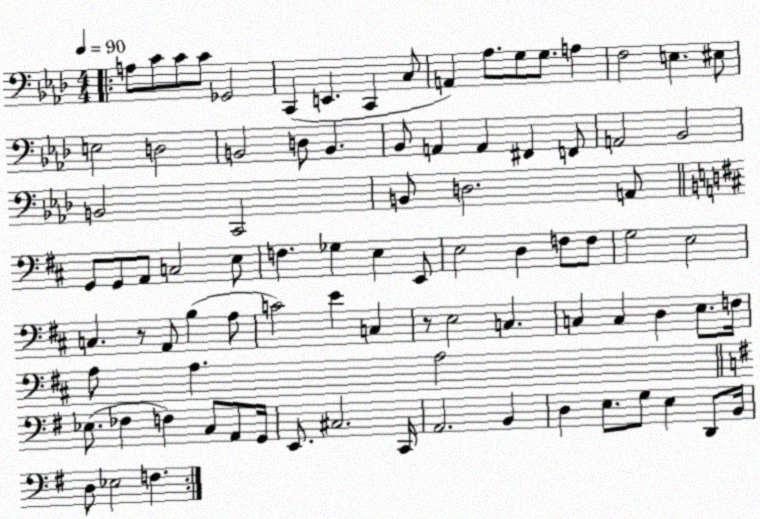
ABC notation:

X:1
T:
M:4/4
L:1/8
Q:1/4=90
K:Ab clef=bass
|: =A, C C C _G,,4 | (C,,2 =E,,3 C,,2 C, | =A,,2) _A,3/2 G, G,3/2 =A,2 | F,4 =E,3 ^E, |
=E,4 =D,4 | =B,,4 =D, =B,,3 | B,, =A,,2 =A,,2 ^F,,2 =F,, | =A,,4 B,,4 |
=B,,4 C,,4 | =B,, =D,6 =A,, ||
K:D clef=bass
G,, G,, A,, =C,4 E, | =F,3 _G,2 E,2 E,, | E,4 D,2 =F, =F, | G,4 E,4 |
=C,3 z A,, (B,2 A, | =C4) E2 =C,2 | z E,4 =C,3 | =C,2 =C,2 D,2 E,3/2 =F,/2 |
A, A,3 A,4 ||
K:G clef=bass
(_E,3/2 _F,2 =F,2) C, A,, G,,/2 | E,,3/2 ^C,6 =C,,/2 | A,,6 B,,2 | D,2 E,3/2 G, E,2 D,, B,,/2 |
D, _E,4 =F,3 :|